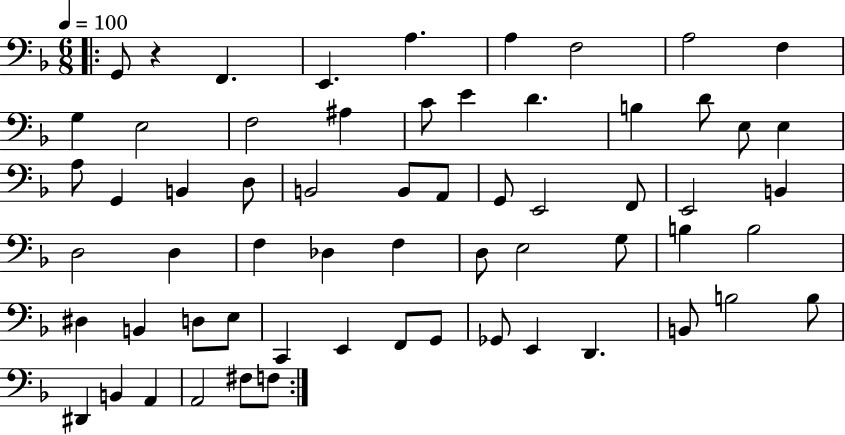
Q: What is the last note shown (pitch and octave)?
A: F3